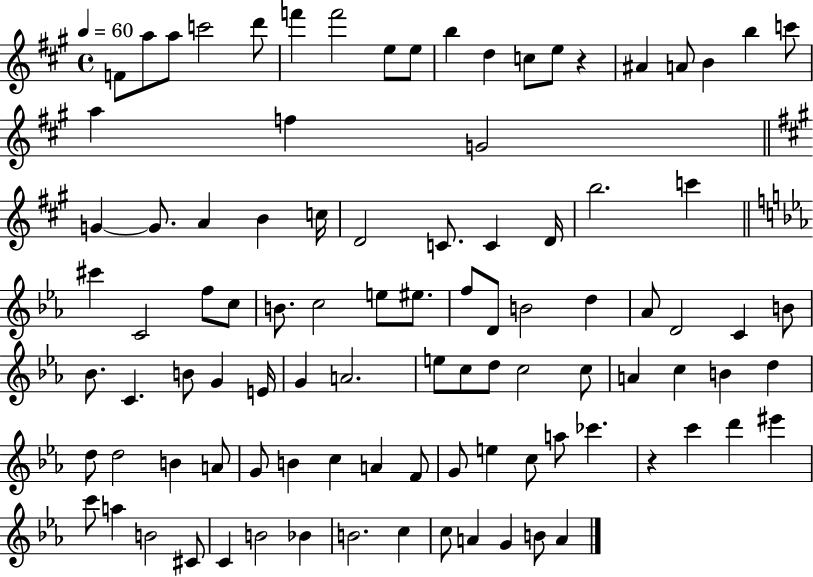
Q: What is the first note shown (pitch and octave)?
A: F4